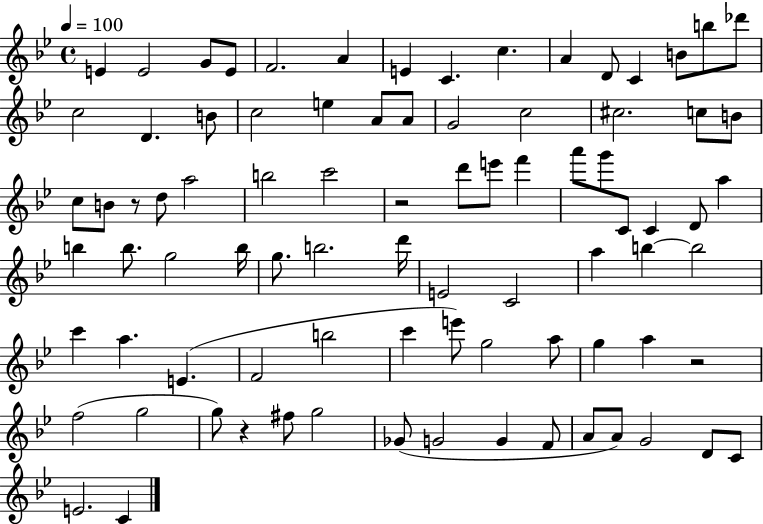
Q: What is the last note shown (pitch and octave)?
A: C4